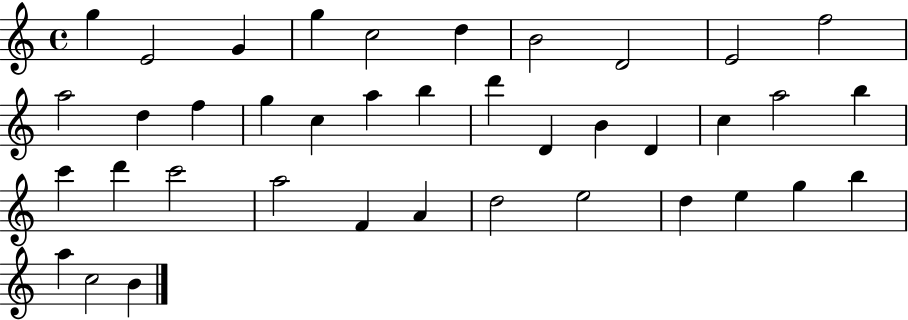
{
  \clef treble
  \time 4/4
  \defaultTimeSignature
  \key c \major
  g''4 e'2 g'4 | g''4 c''2 d''4 | b'2 d'2 | e'2 f''2 | \break a''2 d''4 f''4 | g''4 c''4 a''4 b''4 | d'''4 d'4 b'4 d'4 | c''4 a''2 b''4 | \break c'''4 d'''4 c'''2 | a''2 f'4 a'4 | d''2 e''2 | d''4 e''4 g''4 b''4 | \break a''4 c''2 b'4 | \bar "|."
}